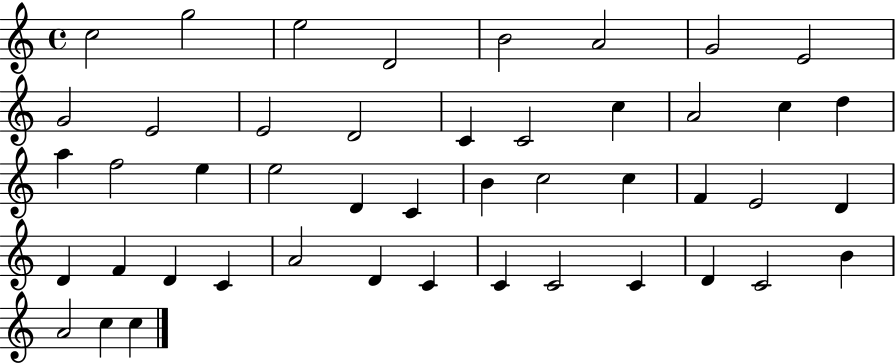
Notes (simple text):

C5/h G5/h E5/h D4/h B4/h A4/h G4/h E4/h G4/h E4/h E4/h D4/h C4/q C4/h C5/q A4/h C5/q D5/q A5/q F5/h E5/q E5/h D4/q C4/q B4/q C5/h C5/q F4/q E4/h D4/q D4/q F4/q D4/q C4/q A4/h D4/q C4/q C4/q C4/h C4/q D4/q C4/h B4/q A4/h C5/q C5/q